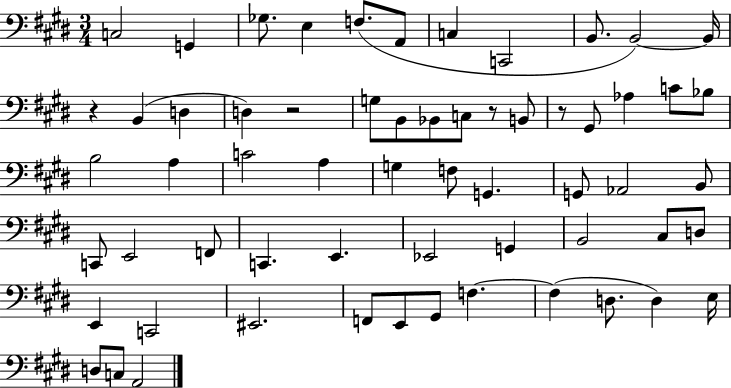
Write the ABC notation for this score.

X:1
T:
M:3/4
L:1/8
K:E clef=bass
=C,4 =G,,2 | _G,3/2 E,2 (=F,3/2 A,, | =C,2 =C,,4 | B,,3/2 B,,4-) B,,/2 |
z2 (B,,2 =D,2 | =D,2) z4 | =G, B,, _B,, =C, z =B,, | z G,, _A,2 =C _B, |
B,4 A,2 | =C4 A,2 | =G,2 =F, =G,,3 | =G,, _A,,4 B,, |
=C,, E,,4 =F,, | =C,,3 E,,3 | _E,,4 =G,,2 | B,,4 C, =D, |
E,,2 =C,,4 | ^E,,6 | =F,, E,, G,, =F,3- | (=F,2 =D,3/2 =D,2) E,/2 |
=D, =C, A,,4 |]